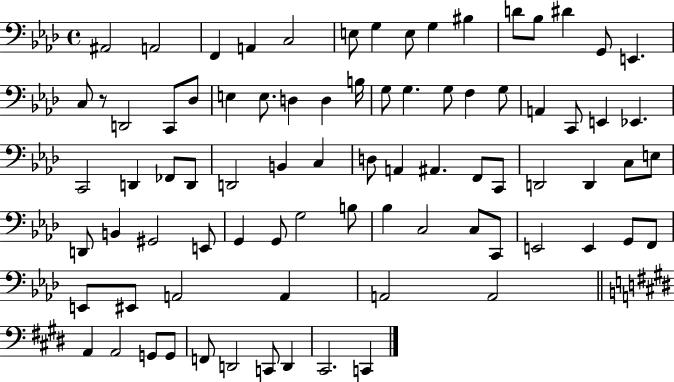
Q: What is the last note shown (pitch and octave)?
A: C2